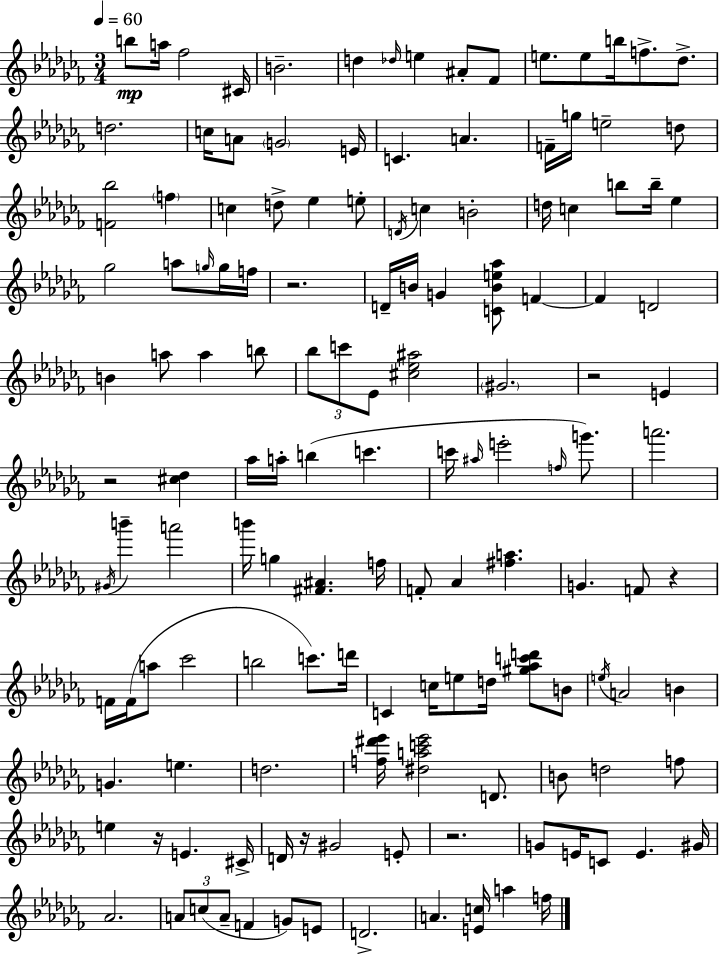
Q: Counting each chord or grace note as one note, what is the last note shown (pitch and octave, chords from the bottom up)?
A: F5